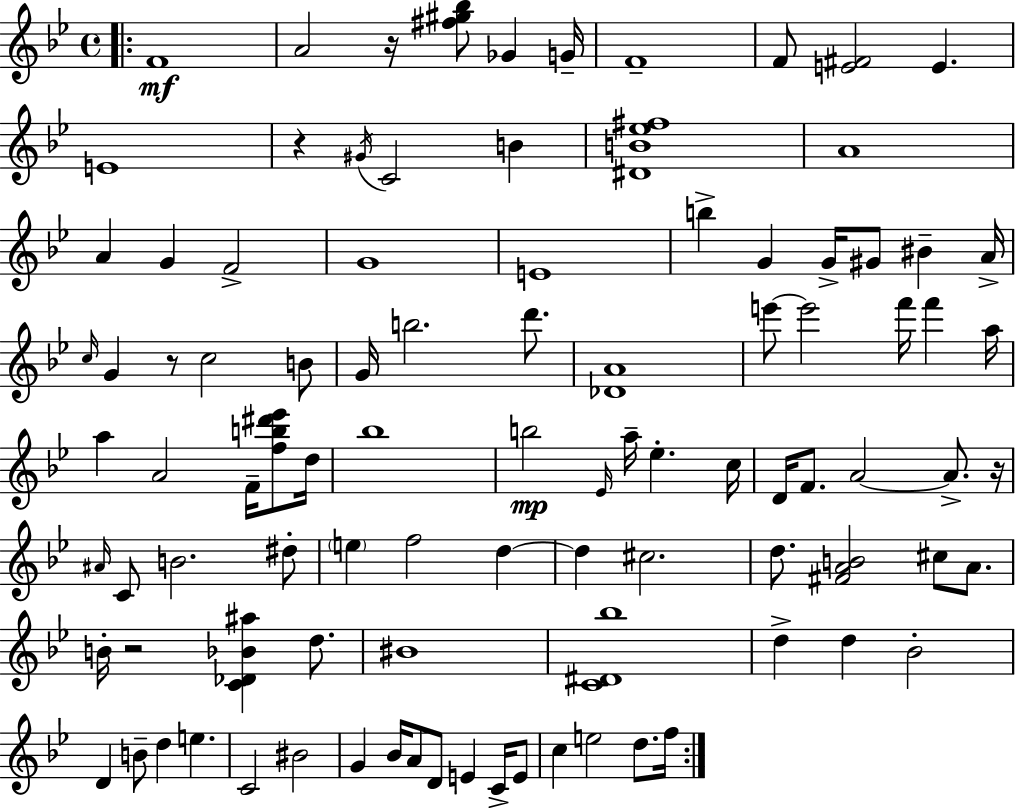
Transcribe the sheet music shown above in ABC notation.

X:1
T:
M:C
L:1/8
K:Gm
|: !mf!F8 | A4 z/2 [^f^gb] _G2 !tenuto!=G/2 | !tenuto!F8 | F [=E^F]4 =E3 |
=E8 | z2 {/^G/2} C4 =B2 | [^D=Be^f]8 | A8 |
A2 G2 !accent!F4 | G8 | =E8 | !accent!=b2 G2 !accent!G/2 ^G !tenuto!^B2 !accent!A/2 |
{c/2} G2 z c4 =B | G/2 =b6 d'3/2 | [_DA]8 | =e'- =e'4 f'/2 f'2 a/2 |
a2 A4 !tenuto!F/2 [f=b^d'e'] =d/2 | b8 | !mp!=b4 {E/2} !tenuto!a/2 .e3 c/2 | D/2 F3/2 A4- !accent!A3/2 z/2 |
{^A/2} C =B6 .^d | =e2 f4 d2- | d2 ^c6 | d3/2 [^FA=B]4 ^c A3/2 |
.=B/2 z4 [C_D_B^a]2 =d3/2 | ^B8 | [C^Db]8 | !accent!d2 d2 .B4 |
D2 !tenuto!=B d2 =e3 | C4 ^B4 | G2 B/2 A D =E2 !accent!C/2 =E | c2 =e4 d3/2 f/2 :|